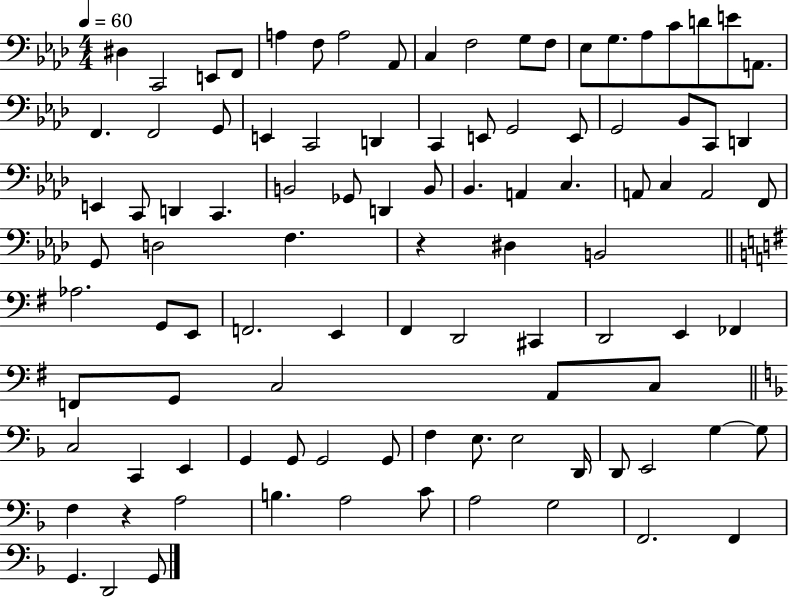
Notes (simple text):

D#3/q C2/h E2/e F2/e A3/q F3/e A3/h Ab2/e C3/q F3/h G3/e F3/e Eb3/e G3/e. Ab3/e C4/e D4/e E4/e A2/e. F2/q. F2/h G2/e E2/q C2/h D2/q C2/q E2/e G2/h E2/e G2/h Bb2/e C2/e D2/q E2/q C2/e D2/q C2/q. B2/h Gb2/e D2/q B2/e Bb2/q. A2/q C3/q. A2/e C3/q A2/h F2/e G2/e D3/h F3/q. R/q D#3/q B2/h Ab3/h. G2/e E2/e F2/h. E2/q F#2/q D2/h C#2/q D2/h E2/q Fb2/q F2/e G2/e C3/h A2/e C3/e C3/h C2/q E2/q G2/q G2/e G2/h G2/e F3/q E3/e. E3/h D2/s D2/e E2/h G3/q G3/e F3/q R/q A3/h B3/q. A3/h C4/e A3/h G3/h F2/h. F2/q G2/q. D2/h G2/e